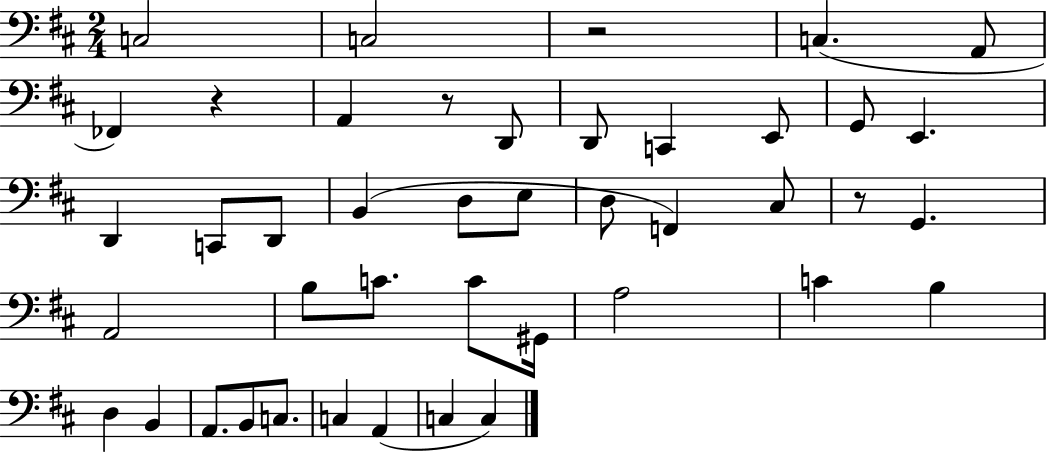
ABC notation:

X:1
T:
M:2/4
L:1/8
K:D clef=bass
=C,4 | =C,4 | z4 | (=C,3 A,, |
_F,,2) z2 | A,,2 z D,, | D,, =C,,2 E,, | G,, E,,3 |
D,,2 =C,, D,, | (B,,2 D, E, | D, =F,,2) C, | z G,,3 |
A,,4 | B, =C3/2 =C ^G,,/2 | A,4 | =C2 B,2 |
D,2 B,,2 | A,,3/2 B,, =C,3/2 | =C,2 (A,,2 | =C,2 =C,2) |]